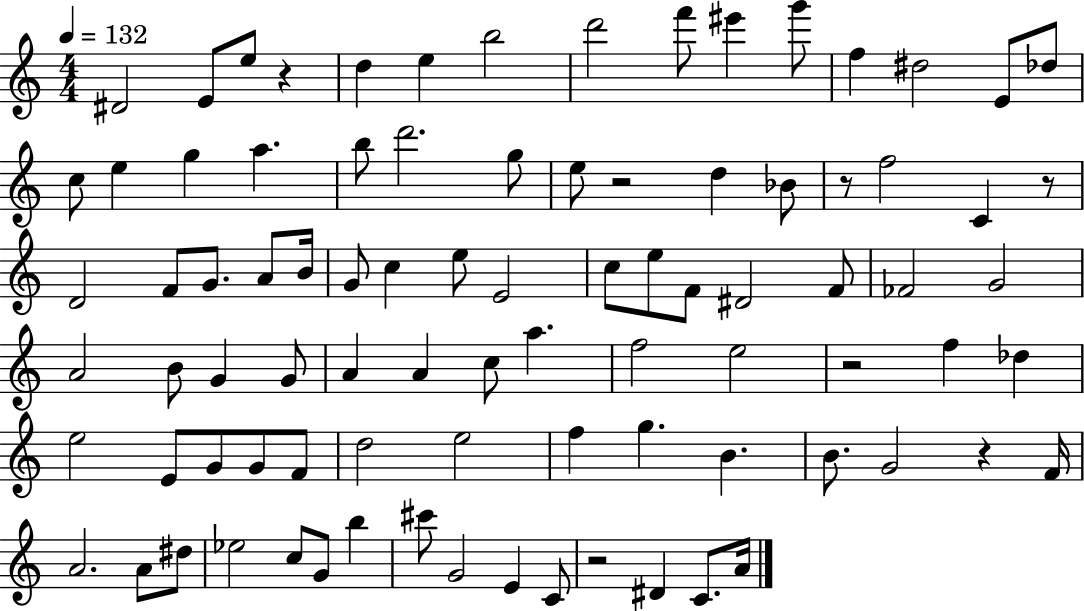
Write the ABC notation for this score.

X:1
T:
M:4/4
L:1/8
Q:1/4=132
K:C
^D4 E e z2 | d2 e2 b4 | d'4 f' ^e'2 g' | f2 ^d4 E _d |
c e2 g2 a3 | b d'6 g | e z4 d2 _B | z f4 C2 z |
D4 F G3/2 A B/2 | G c2 e E4 | c e F ^D4 F | _F4 G4 |
A4 B G2 G | A2 A2 c a3 | f4 e4 | z4 f2 _d2 |
e4 E G G F | d4 e4 | f2 g3 B3 | B3/2 G4 z2 F/2 |
A6 A ^d | _e4 c G b2 | ^c' G4 E2 =C | z4 ^D2 C3/2 A/2 |]